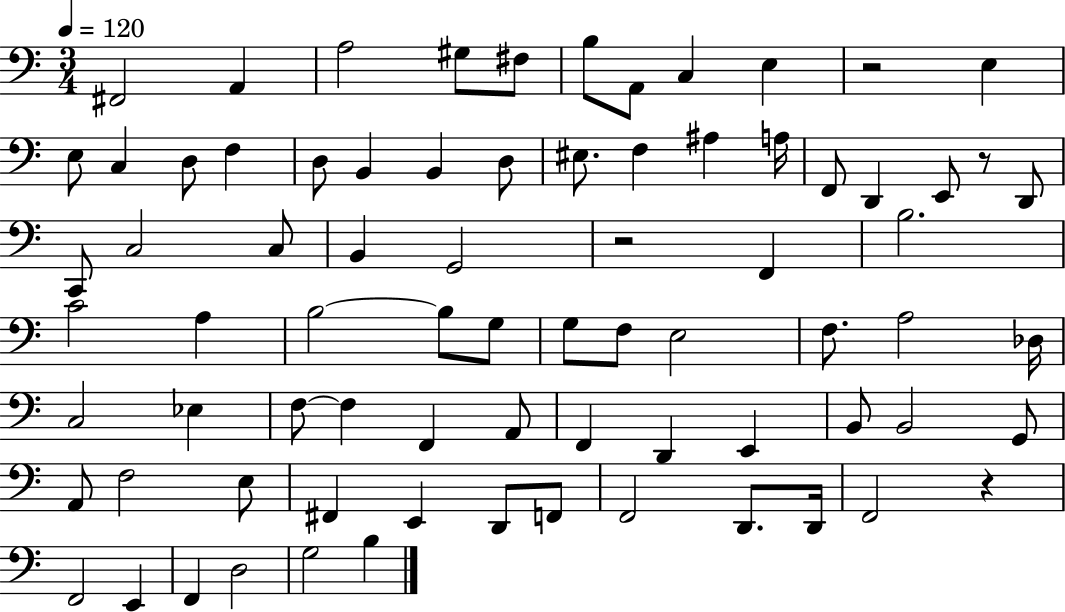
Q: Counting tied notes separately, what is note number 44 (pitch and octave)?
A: Db3